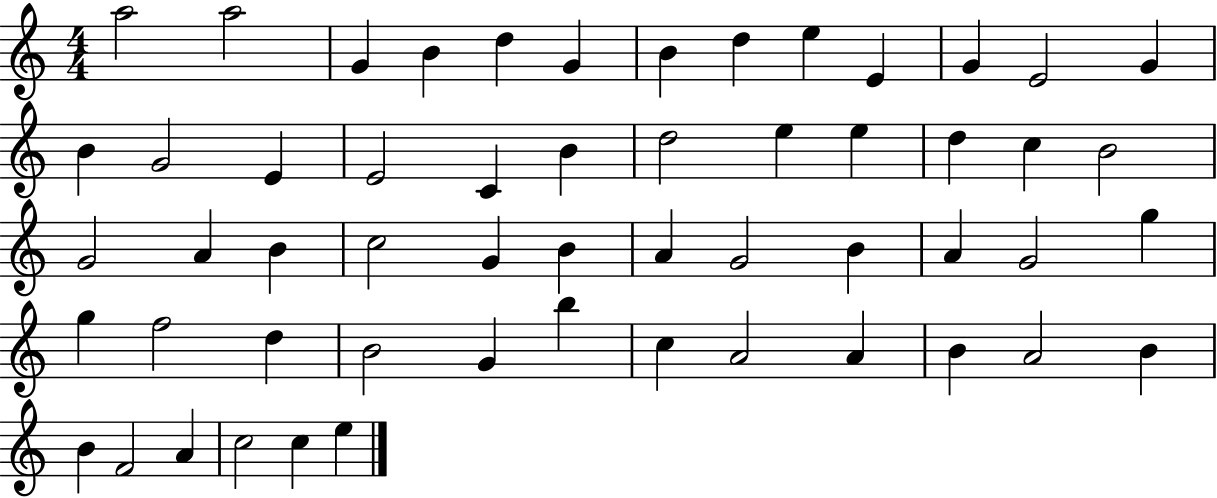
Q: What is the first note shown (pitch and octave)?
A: A5